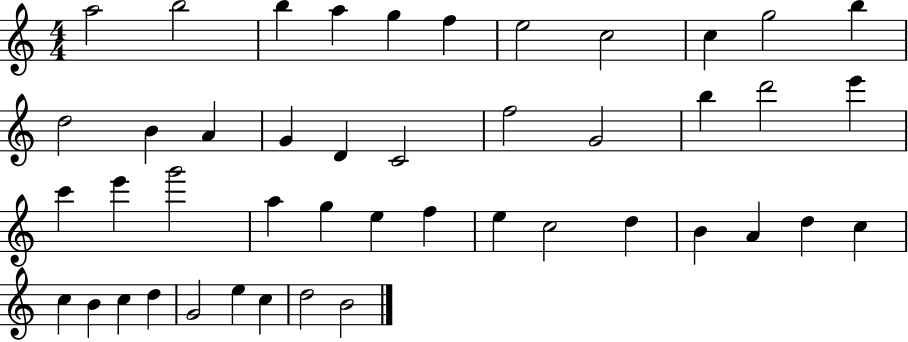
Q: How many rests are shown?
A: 0